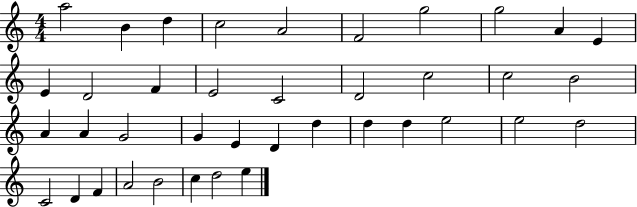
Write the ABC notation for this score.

X:1
T:
M:4/4
L:1/8
K:C
a4 B2 d2 | c4 A4 | F4 g4 | g4 A2 E2 |
E2 D4 F2 | E4 C4 | D4 c4 | c4 B4 |
A2 A2 G4 | G2 E2 D2 d2 | d2 d2 e4 | e4 d4 |
C4 D2 F2 | A4 B4 | c2 d4 e2 |]